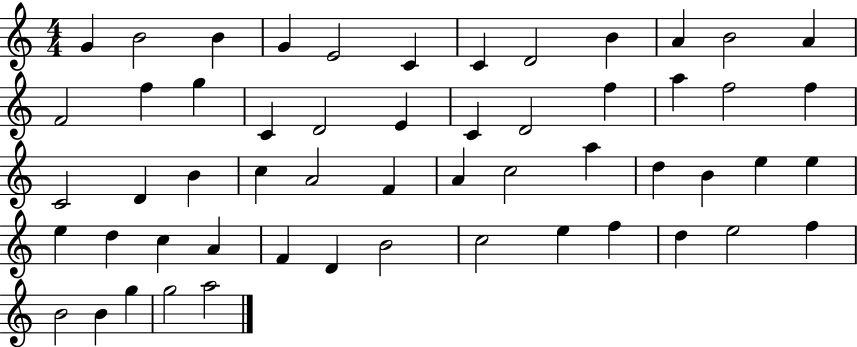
{
  \clef treble
  \numericTimeSignature
  \time 4/4
  \key c \major
  g'4 b'2 b'4 | g'4 e'2 c'4 | c'4 d'2 b'4 | a'4 b'2 a'4 | \break f'2 f''4 g''4 | c'4 d'2 e'4 | c'4 d'2 f''4 | a''4 f''2 f''4 | \break c'2 d'4 b'4 | c''4 a'2 f'4 | a'4 c''2 a''4 | d''4 b'4 e''4 e''4 | \break e''4 d''4 c''4 a'4 | f'4 d'4 b'2 | c''2 e''4 f''4 | d''4 e''2 f''4 | \break b'2 b'4 g''4 | g''2 a''2 | \bar "|."
}